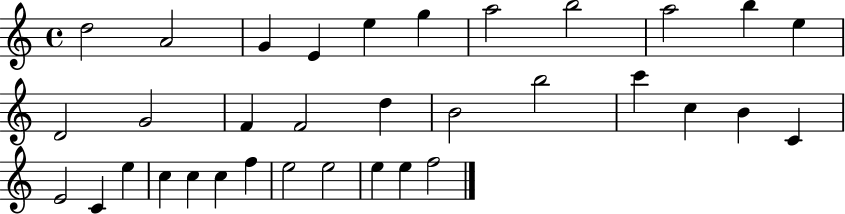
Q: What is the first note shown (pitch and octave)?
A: D5